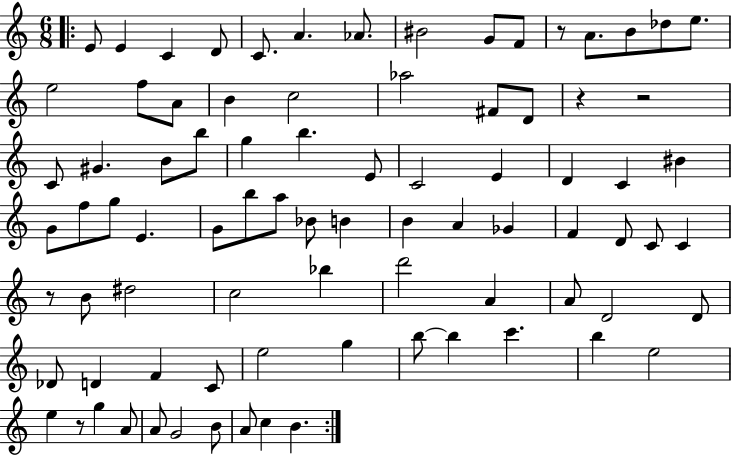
{
  \clef treble
  \numericTimeSignature
  \time 6/8
  \key c \major
  \repeat volta 2 { \bar ".|:" e'8 e'4 c'4 d'8 | c'8. a'4. aes'8. | bis'2 g'8 f'8 | r8 a'8. b'8 des''8 e''8. | \break e''2 f''8 a'8 | b'4 c''2 | aes''2 fis'8 d'8 | r4 r2 | \break c'8 gis'4. b'8 b''8 | g''4 b''4. e'8 | c'2 e'4 | d'4 c'4 bis'4 | \break g'8 f''8 g''8 e'4. | g'8 b''8 a''8 bes'8 b'4 | b'4 a'4 ges'4 | f'4 d'8 c'8 c'4 | \break r8 b'8 dis''2 | c''2 bes''4 | d'''2 a'4 | a'8 d'2 d'8 | \break des'8 d'4 f'4 c'8 | e''2 g''4 | b''8~ b''4 c'''4. | b''4 e''2 | \break e''4 r8 g''4 a'8 | a'8 g'2 b'8 | a'8 c''4 b'4. | }
}